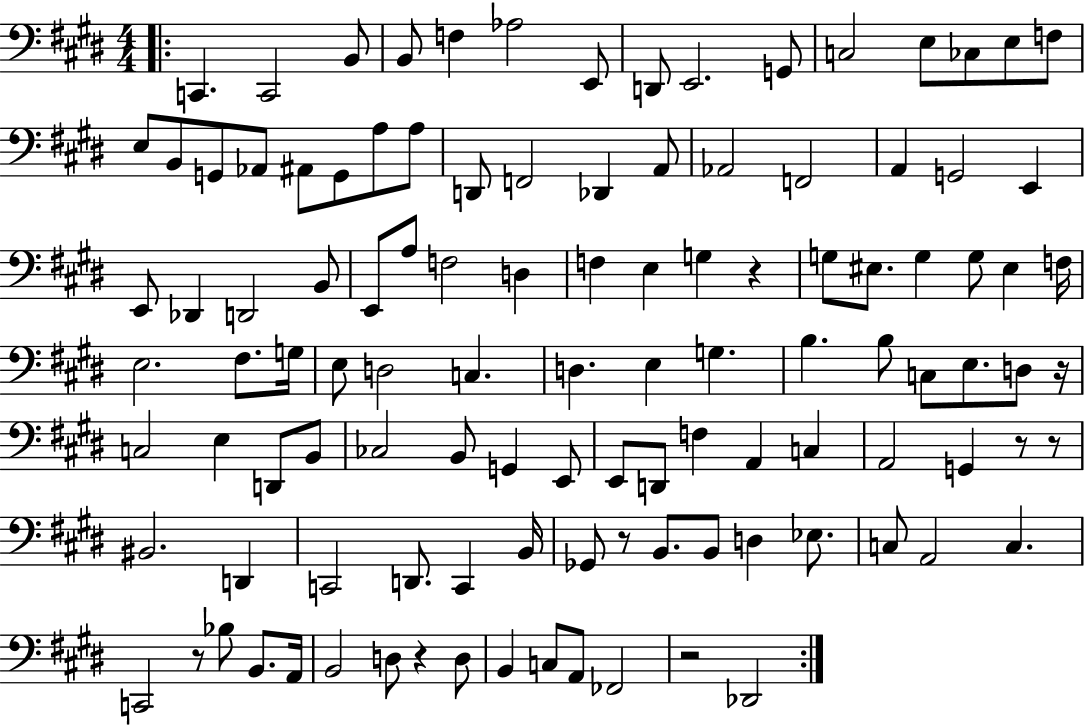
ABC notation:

X:1
T:
M:4/4
L:1/8
K:E clef=bass
|: =C,,3 =C,,4 B,, | B,, =F,2 _A,4 E,, | =D,, E,,6 =G,, | =C,4 E, _C, E, =F, |
E, B,, =G,, _A,, ^A,, =G,, =A, =A, | =D,, =F,,4 _D,,2 A,, | _A,,4 =F,,4 | A,,2 =G,,4 E,,2 |
E,, _D,,2 =D,,4 B,, | E,, A, =F,4 =D,2 | =F,2 E,2 =G,2 z2 | =G, ^E,3/2 =G,2 =G, ^E,2 =F,/2 |
E,6 F,3/2 =G,/2 | E, =D,4 =C,3 | =D,3 E,2 =G,3 | B,3 B, =C, E,3/2 =D, z/2 |
=C,4 E,2 =D,, B,, | _C,4 B,, =G,,2 E,, | E,, =D,, =F,2 A,,2 =C,2 | A,,4 =G,,2 z z |
^B,,6 =D,,2 | =C,,4 =D,,3/2 =C,,2 B,,/2 | _G,, z B,,3/2 B,, =D,2 _E,3/2 | =C, A,,4 =C,3 |
=C,,4 z _B, =B,,3/2 A,,/2 | B,,4 =D, z2 =D, | B,,2 =C, A,, _F,,4 | z4 _D,,4 :|